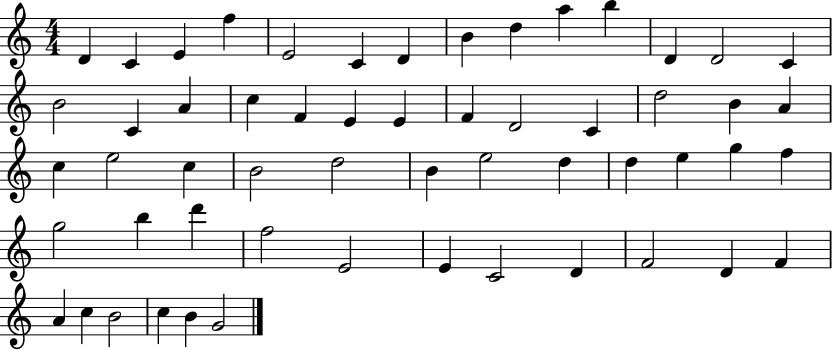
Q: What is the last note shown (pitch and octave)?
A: G4